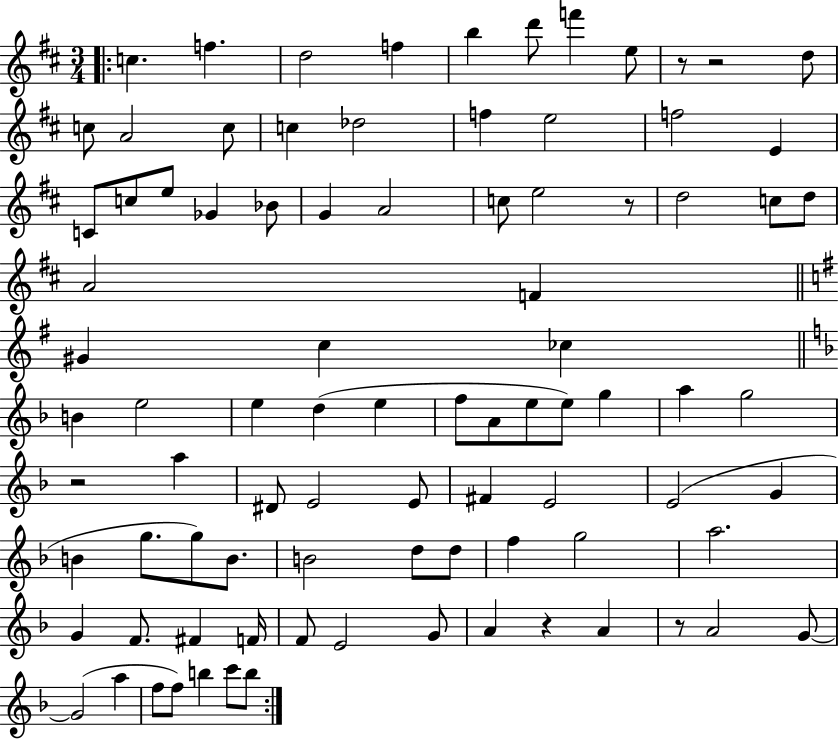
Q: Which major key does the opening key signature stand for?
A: D major